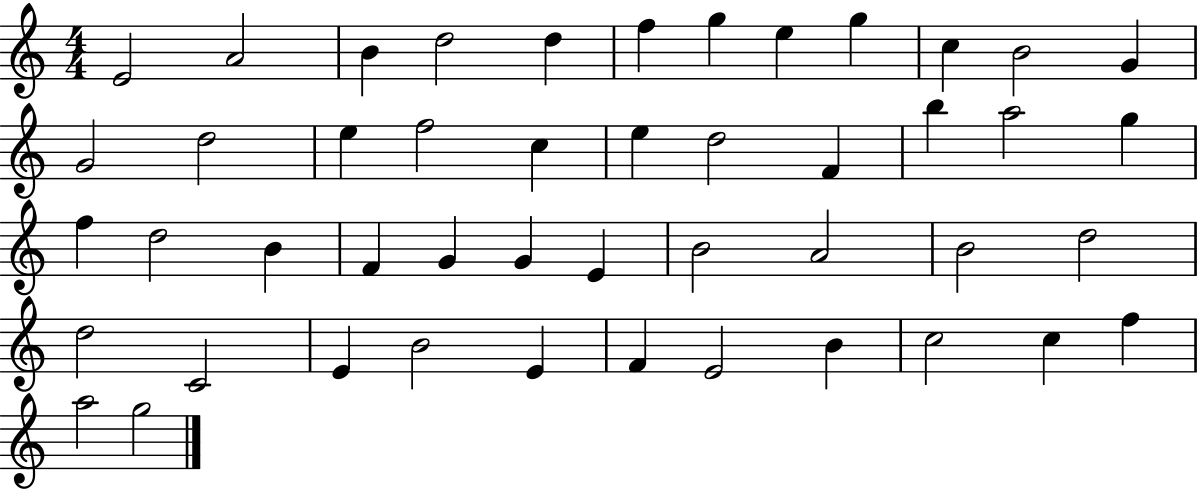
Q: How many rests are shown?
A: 0